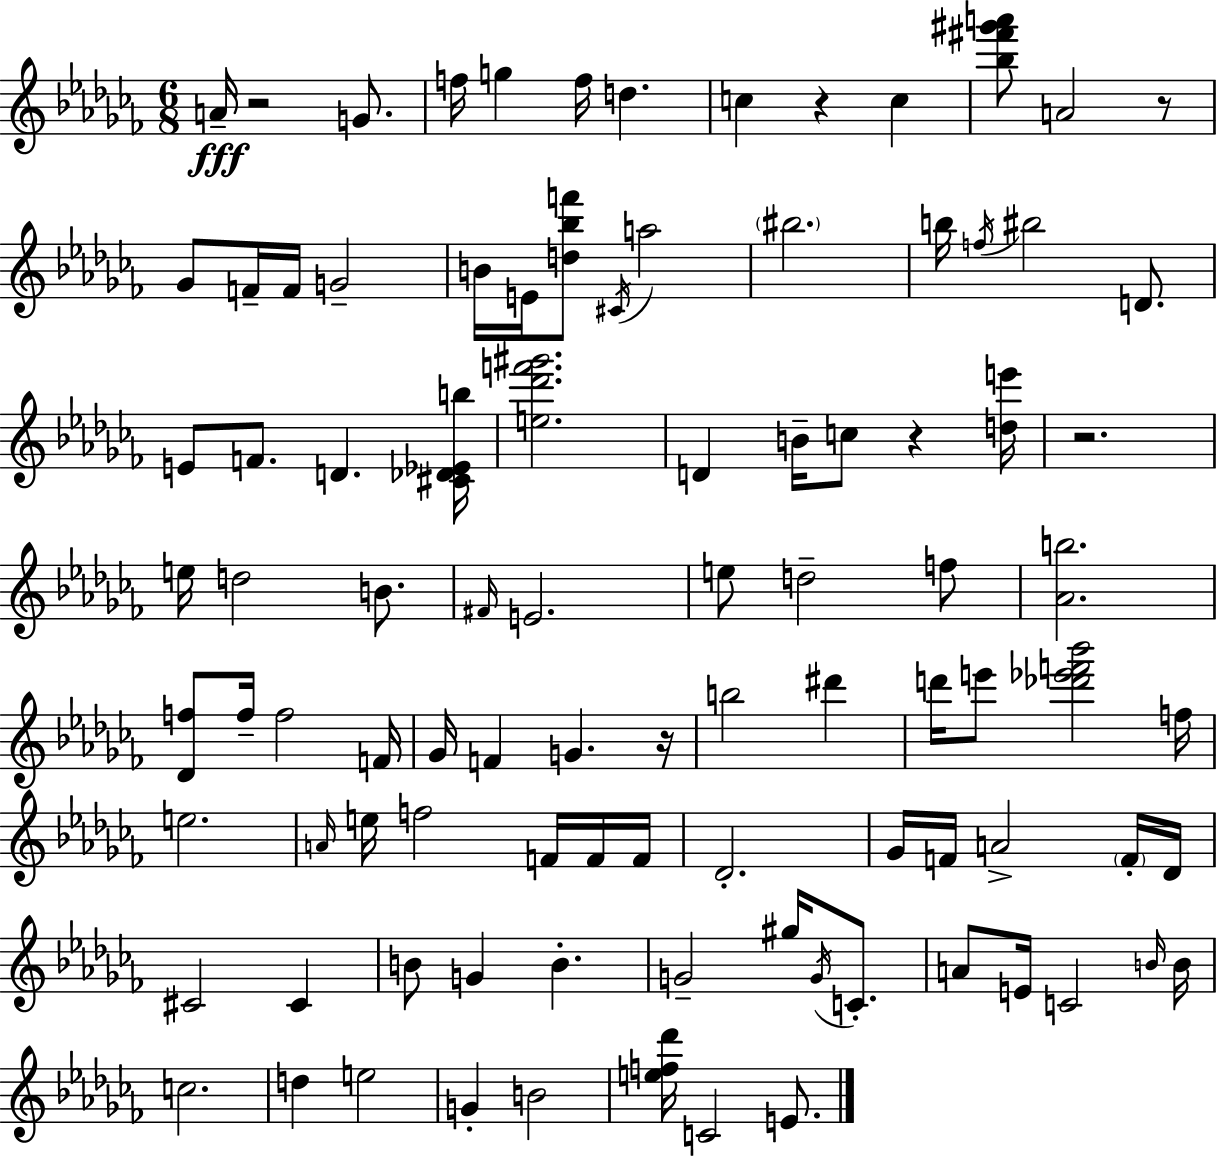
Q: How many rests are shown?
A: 6